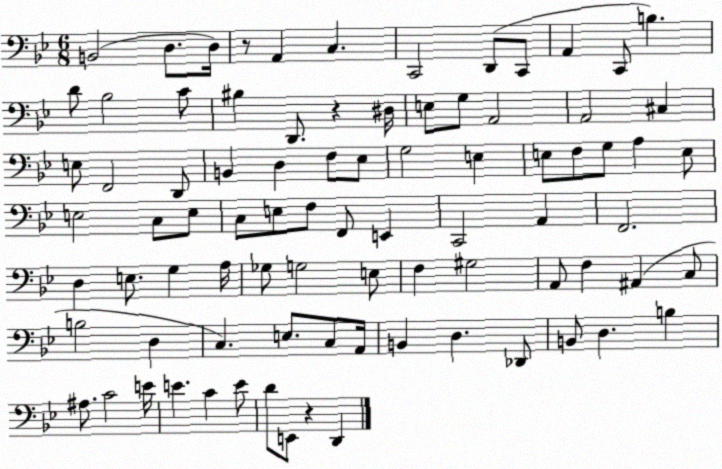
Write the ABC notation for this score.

X:1
T:
M:6/8
L:1/8
K:Bb clef=bass
(=B,,4 D,3/2 D,/2) | z A,,2 C,3 | C,,4 (D,, C,, | A,,2 C,, =B,3) |
D B,4 C | ^B,2 D,,3/2 z2 ^D,/2 | =E, G, A,,4 | A,,4 ^C,2 |
=E, F,,4 D,, | =B,,2 D,2 F, E, | G,4 =E,2 | =E, F, G, A,2 =E, |
=E,4 C, =E, | C, =E, F, F,, =E,,2 | C,,4 A,,2 | F,,6 |
D,2 =E,3/2 G,2 A,/2 | _G, =G,4 =E, | F,2 ^G,4 | A,, F,2 (^A,,2 C, |
=B,4 D,2 | C,3) =E,3/2 C, A,,/2 | =B,,2 D,3 _D,, | =B,, D,3 =B,2 |
^A,3/2 C4 =E/2 | =E3 C2 =E | D =E,, z2 D,,2 |]